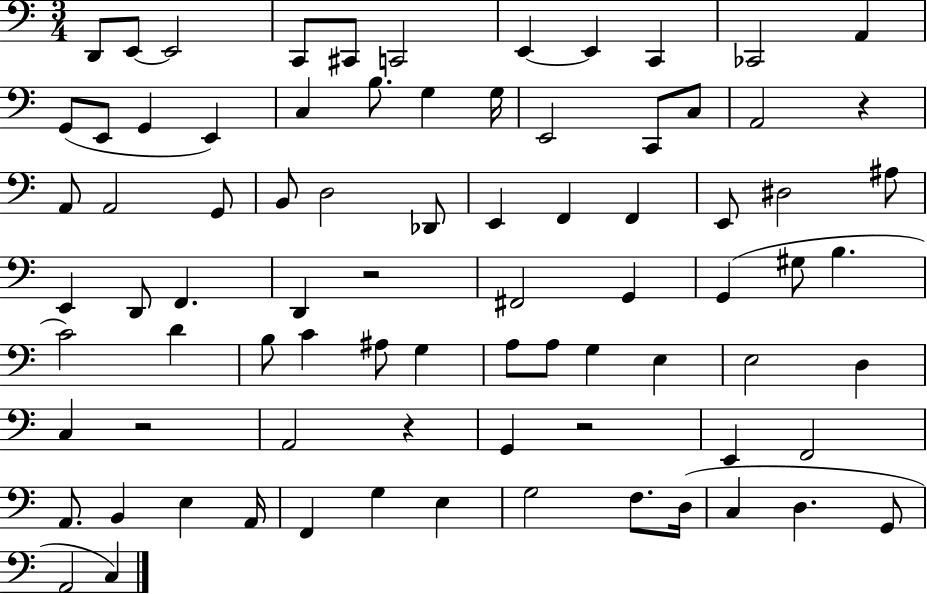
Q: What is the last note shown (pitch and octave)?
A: C3